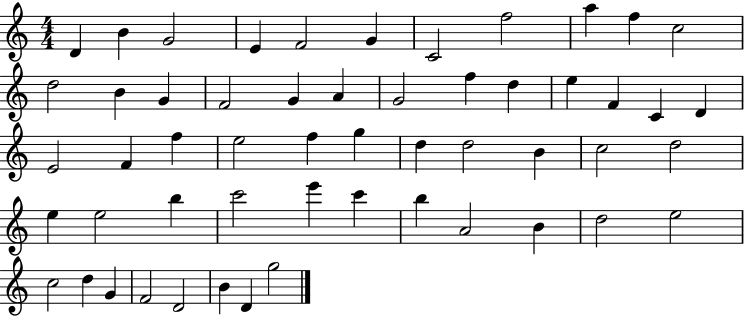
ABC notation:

X:1
T:
M:4/4
L:1/8
K:C
D2 B2 G4 | E2 F4 G2 | C4 f4 | a2 f2 c4 |
d4 B2 G2 | F4 G2 A2 | G4 f2 d2 | e2 F2 C2 D2 |
E4 F2 f2 | e4 f2 g2 | d2 d4 B2 | c4 d4 |
e2 e4 b2 | c'4 e'2 c'2 | b2 A4 B2 | d4 e4 |
c4 d2 G2 | F4 D4 | B2 D2 g4 |]